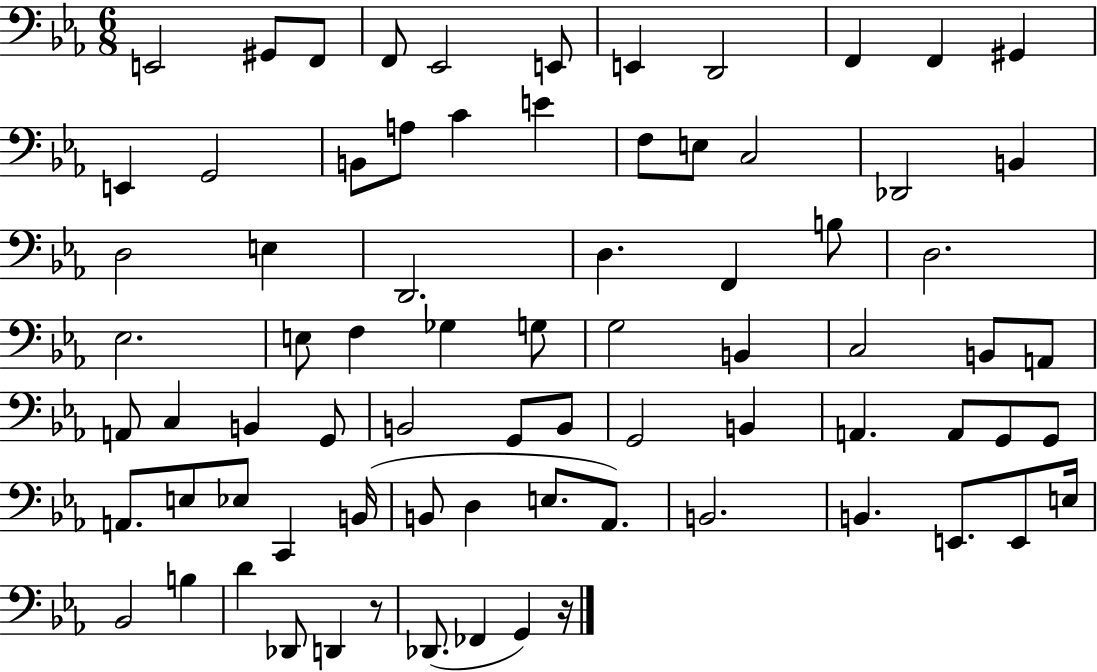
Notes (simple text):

E2/h G#2/e F2/e F2/e Eb2/h E2/e E2/q D2/h F2/q F2/q G#2/q E2/q G2/h B2/e A3/e C4/q E4/q F3/e E3/e C3/h Db2/h B2/q D3/h E3/q D2/h. D3/q. F2/q B3/e D3/h. Eb3/h. E3/e F3/q Gb3/q G3/e G3/h B2/q C3/h B2/e A2/e A2/e C3/q B2/q G2/e B2/h G2/e B2/e G2/h B2/q A2/q. A2/e G2/e G2/e A2/e. E3/e Eb3/e C2/q B2/s B2/e D3/q E3/e. Ab2/e. B2/h. B2/q. E2/e. E2/e E3/s Bb2/h B3/q D4/q Db2/e D2/q R/e Db2/e. Fb2/q G2/q R/s